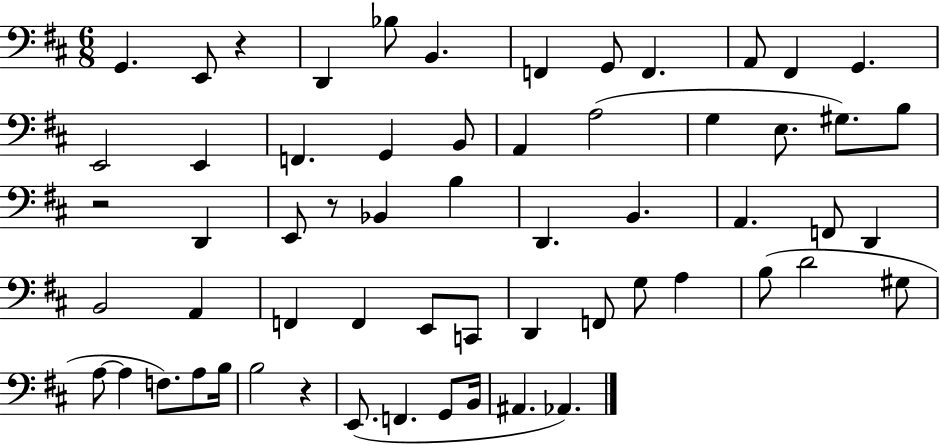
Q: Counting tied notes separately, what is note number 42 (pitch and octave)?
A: B3